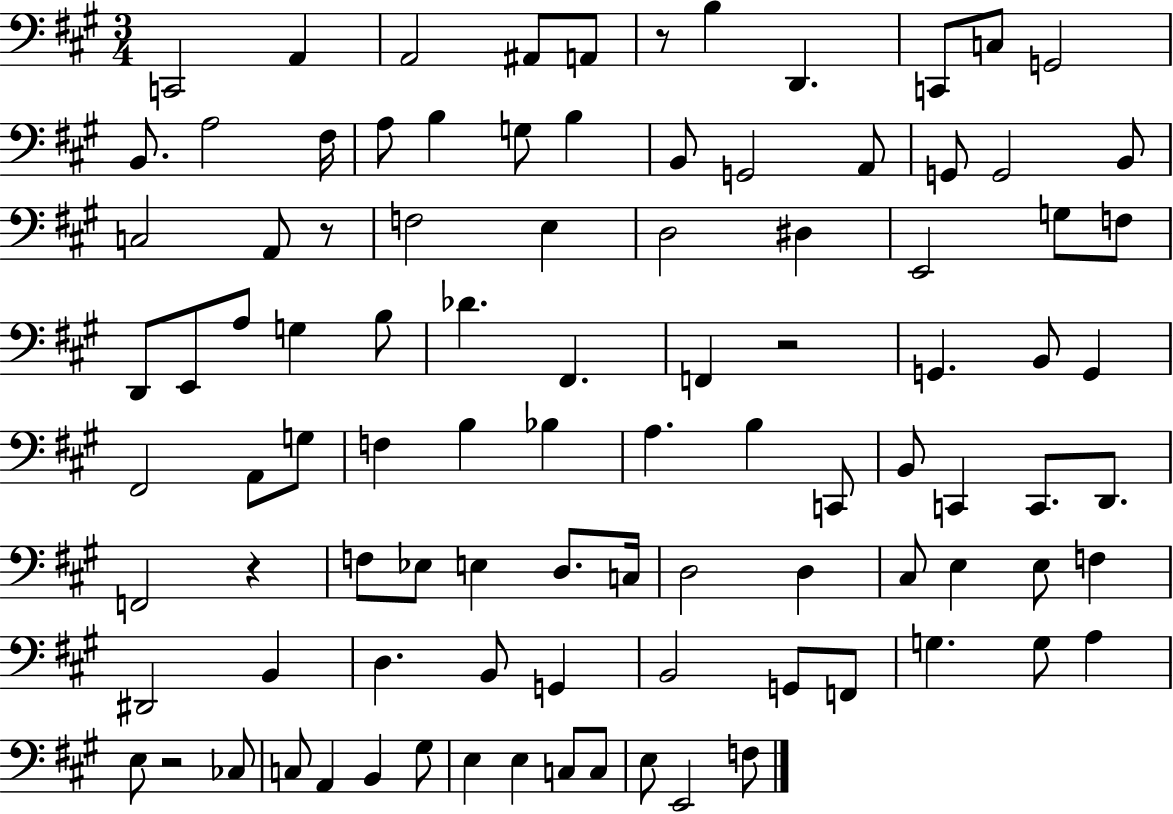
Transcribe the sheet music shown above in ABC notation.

X:1
T:
M:3/4
L:1/8
K:A clef=bass
=C,,4 A,,2 | A,,4 ^A,, =A,, | z B,2 D,,3 | =C,, =C, =G,,4 |
B,,3/2 A,4 F,/2 | A, B,2 =G, B,2 | B,, =G,,4 A,, | =G,, =G,,4 B,, |
=C,4 A,, z | =F,4 E,2 | D,4 ^D,2 | E,,4 =G, =F, |
D,, E,, A, =G,2 B, | _D3 F,,3 | =F,,2 z4 | =G,,3 B,, =G,,2 |
F,,4 A,, =G, | =F,2 B,2 _B,2 | A,3 B,2 =C,, | B,, =C,,2 =C,,3/2 D,,3/2 |
=F,,4 z2 | =F, _E, =E,2 D,3/2 =C,/2 | D,4 D,2 | C, E,2 E, =F,2 |
^D,,4 B,,2 | D,3 B,, =G,,2 | B,,4 =G,, =F,, | =G,3 =G, A,2 |
E, z4 _C, | =C, A,,2 B,,2 G, | E,2 E,2 =C, =C, | E, E,,4 =F, |]